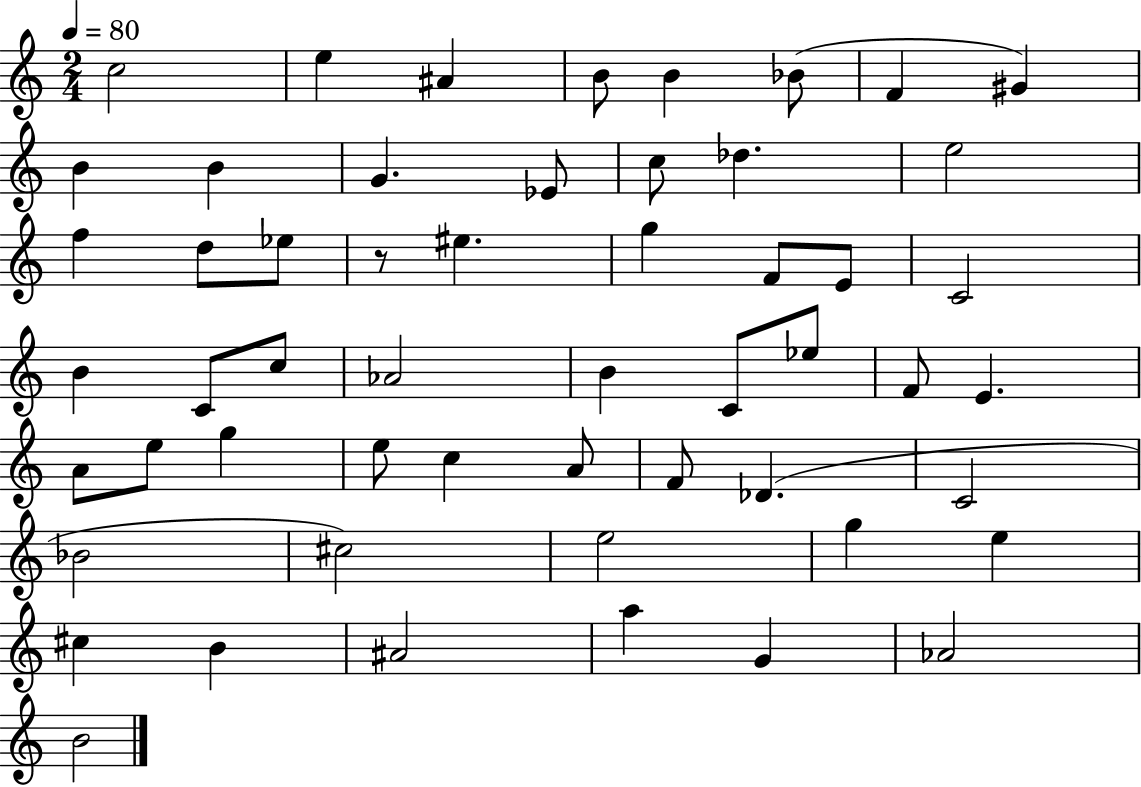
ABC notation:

X:1
T:
M:2/4
L:1/8
Q:1/4=80
K:C
c4 | e2 ^A2 | B B2 (_B | F2 ^G2) |
B2 B2 | G3 _E | c _d3 | e4 |
f2 d _e | z ^e3 | g2 F E | C4 |
B2 C c | _A4 | B2 C _e | F E3 |
A e g2 | e c2 A | F (_D3 | C4 |
_B4 | ^c4) | e4 | g2 e2 |
^c2 B2 | ^A4 | a2 G2 | _A4 |
B4 |]